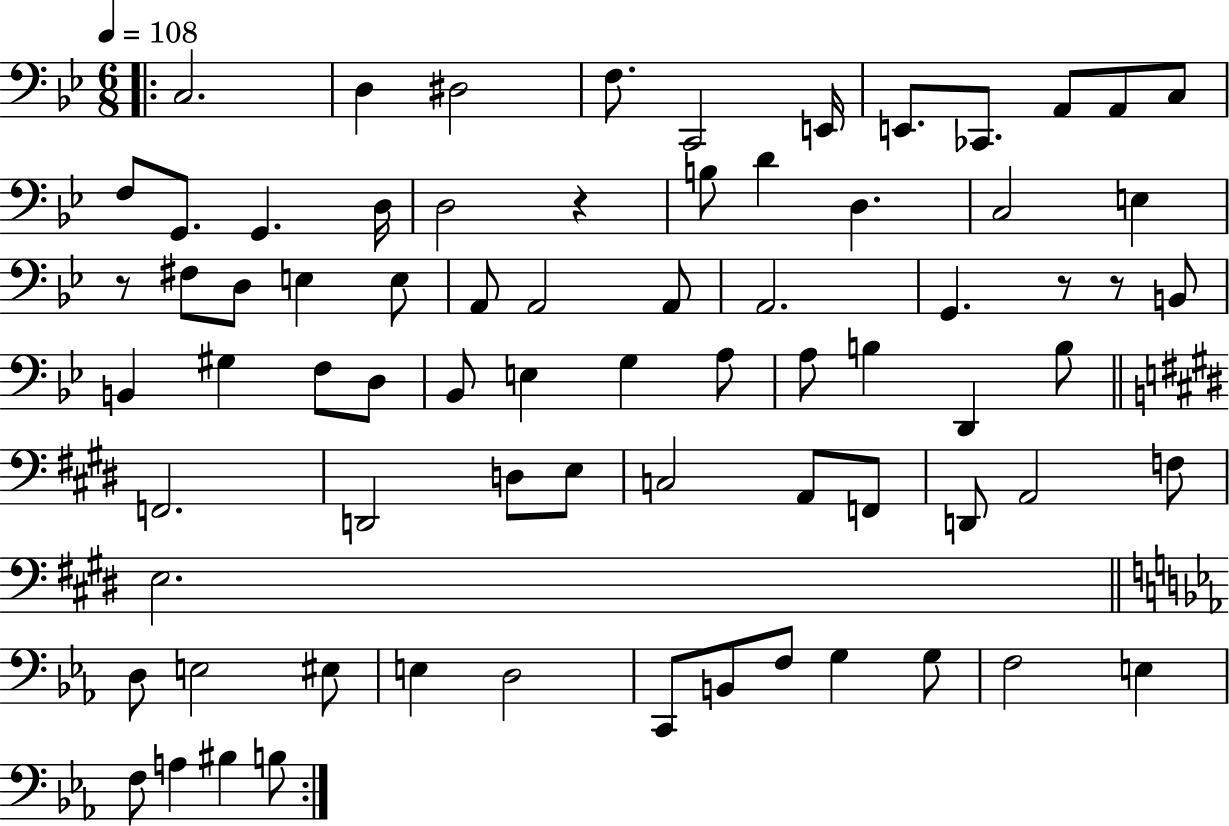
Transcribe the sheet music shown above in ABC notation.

X:1
T:
M:6/8
L:1/8
Q:1/4=108
K:Bb clef=bass
|: C,6 | D,2 ^D,4 | F,3/2 C,,4 =E,,/2 | =E,,3/2 _C,,3/2 A,, A,, =C, |
F, G,,3/2 G,,3 D,/2 | D,4 z2 | =B, D2 D,3 | C,4 =E,2 |
z ^F, D, =E,2 =E, | A,, A,,4 A,, | A,,6 | G,,3 z z =B,, |
=B,,2 ^G,2 F, D, | B,, =E,2 G,2 A, | A, =B,2 D,,2 =B, ||
K:E clef=bass
=F,,6 | =D,,4 =D, E, | =C,4 A,, =F,, | =D,, A,,4 =F, |
E,6 ||
K:Cm clef=bass
D, =E,4 ^E, | =E,2 D,4 | C,, =B,, F, G,2 G, | F,4 =E,2 |
F, =A,2 ^B,2 =B, :|